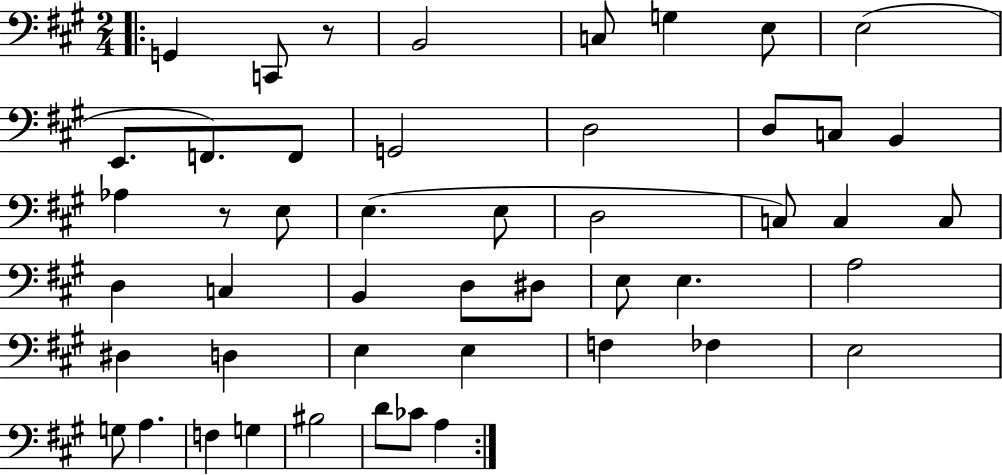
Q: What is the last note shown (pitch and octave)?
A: A3